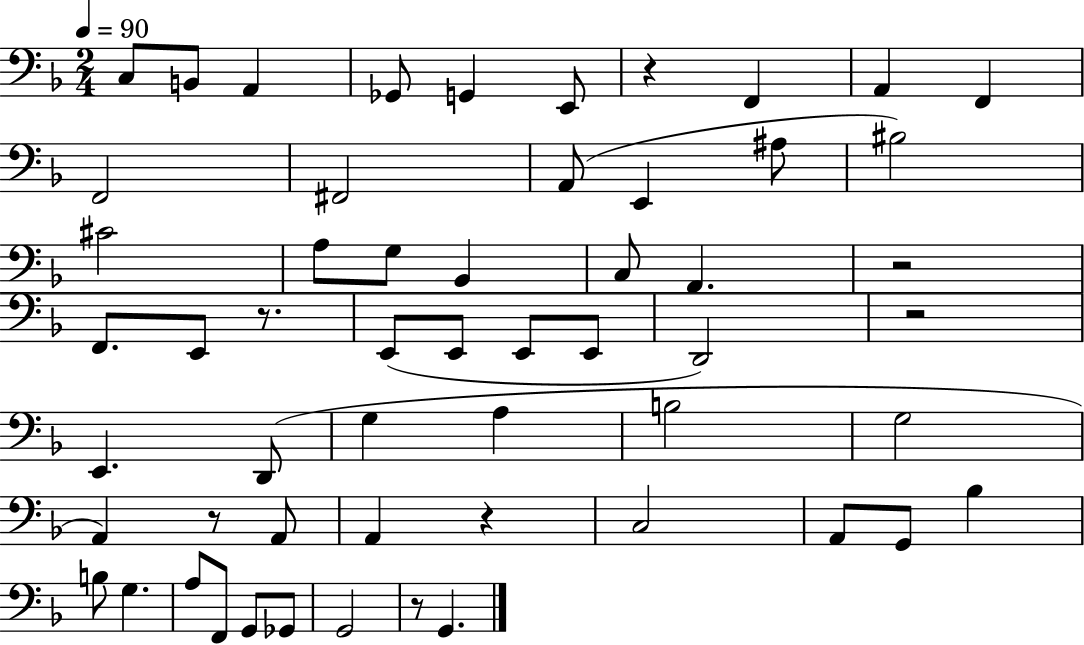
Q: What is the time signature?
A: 2/4